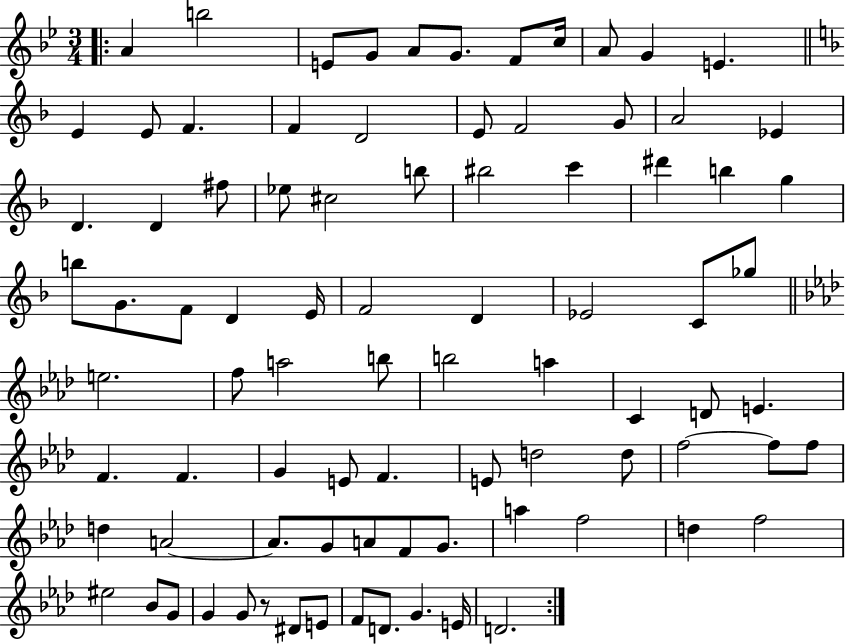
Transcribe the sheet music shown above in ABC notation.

X:1
T:
M:3/4
L:1/8
K:Bb
|: A2 =b4 | =E G A G3/2 F c/2 | A G2 =E3 ||
K:Dm
E2 E F3 | F2 D4 | E F4 G | A4 _E2 |
D3 D2 ^f | _e ^c4 =b | ^b4 c'2 | ^d'2 =b2 g2 |
=b G3/2 F D2 E/2 | F4 D2 | _E4 C _g ||
K:Ab
=e6 | f =a4 =b | =b4 =a2 | C2 =D =E3 |
F3 F3 | G2 =E F3 | =E =d4 =d | f4- f f |
=d2 =A4- | =A3/2 G =A F G3/2 | =a2 f4 | =d2 f4 |
^e4 B G | G2 G z ^D =E | F =D3/2 G3 =E/2 | =D6 :|